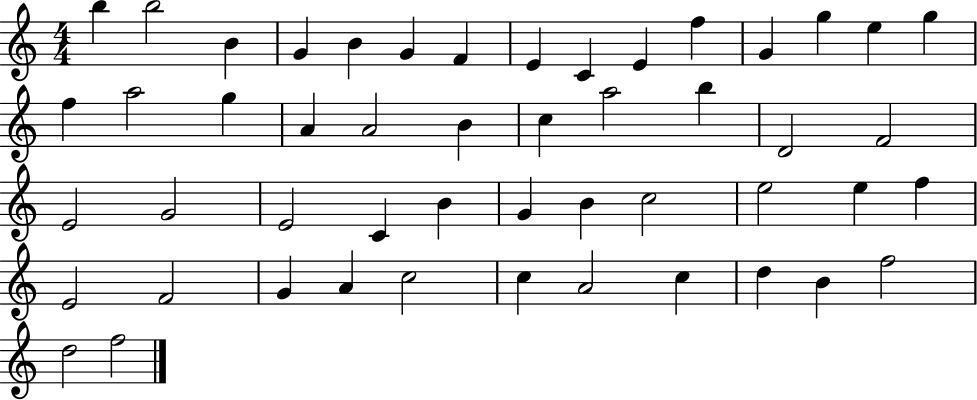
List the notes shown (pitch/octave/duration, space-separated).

B5/q B5/h B4/q G4/q B4/q G4/q F4/q E4/q C4/q E4/q F5/q G4/q G5/q E5/q G5/q F5/q A5/h G5/q A4/q A4/h B4/q C5/q A5/h B5/q D4/h F4/h E4/h G4/h E4/h C4/q B4/q G4/q B4/q C5/h E5/h E5/q F5/q E4/h F4/h G4/q A4/q C5/h C5/q A4/h C5/q D5/q B4/q F5/h D5/h F5/h